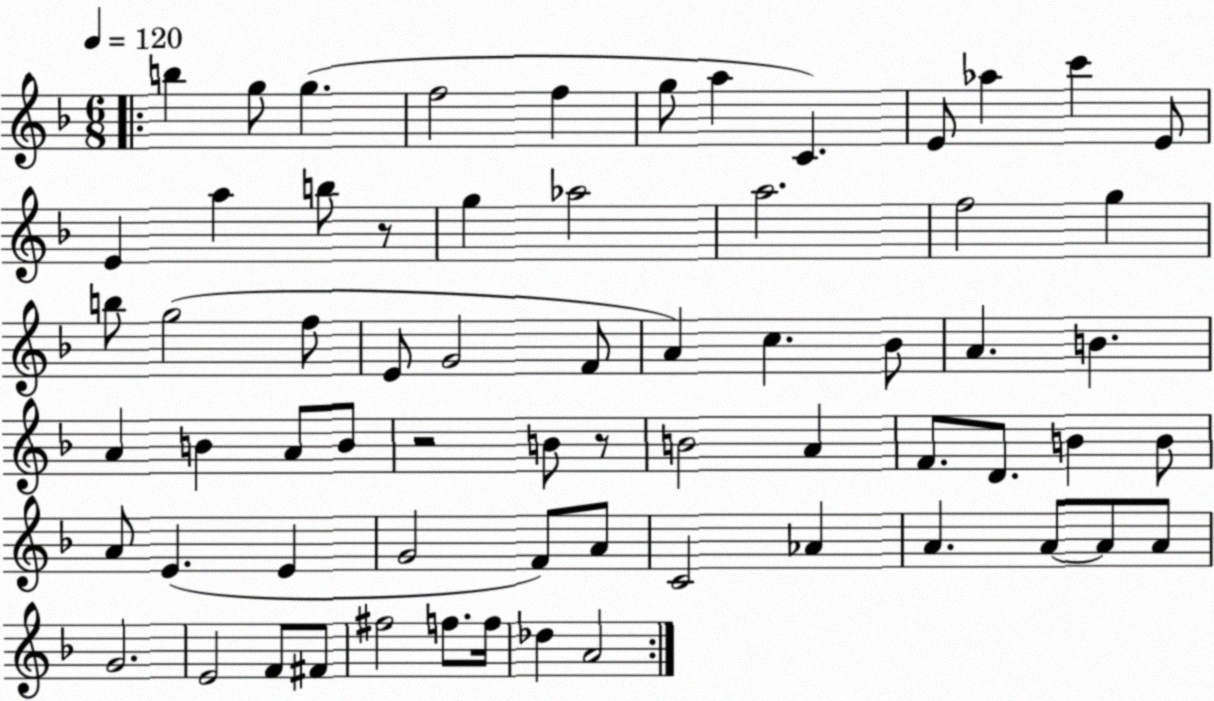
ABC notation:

X:1
T:
M:6/8
L:1/8
Q:1/4=120
K:F
|: =b2 g (g3 | f4 f2 | g a2 C3) | E _a2 c'2 E |
E2 a2 =b z | g2 _a4 | a6 | f4 g2 |
=b (g4 f | E G4 F | A2) c3 B | A3 =B3 |
A2 =B2 A =B | z4 =B z | =B4 A2 | F3/2 D3/2 =B2 =B |
A (E3 E2 | G4 F) A | C4 _A2 | A3 A- A A |
G6 | E4 F ^F | ^f4 =f3/2 =f/2 | _d2 A4 :|